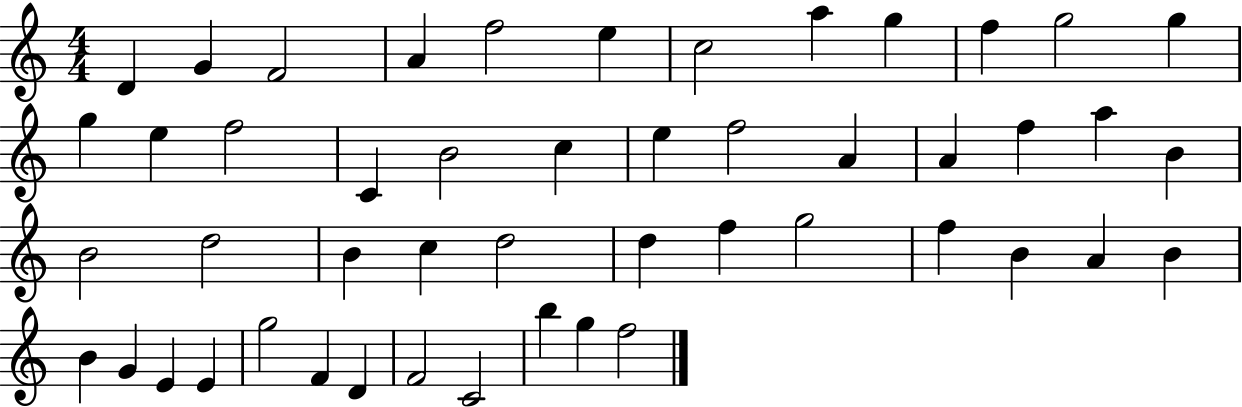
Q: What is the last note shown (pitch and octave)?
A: F5